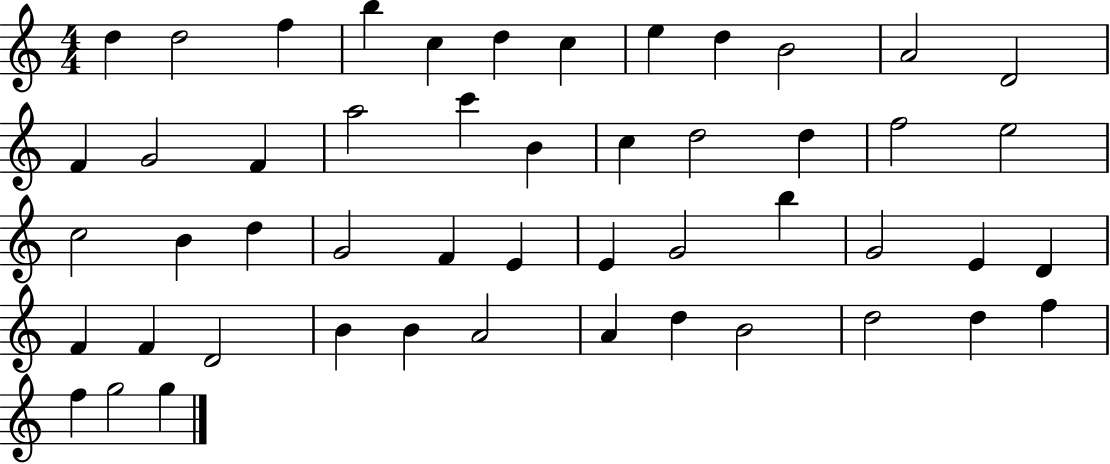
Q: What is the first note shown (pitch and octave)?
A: D5